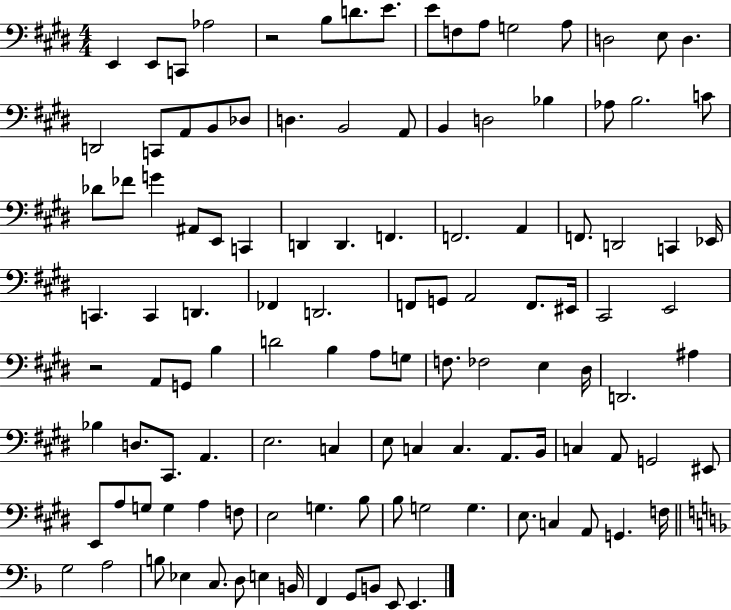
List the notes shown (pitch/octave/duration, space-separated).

E2/q E2/e C2/e Ab3/h R/h B3/e D4/e. E4/e. E4/e F3/e A3/e G3/h A3/e D3/h E3/e D3/q. D2/h C2/e A2/e B2/e Db3/e D3/q. B2/h A2/e B2/q D3/h Bb3/q Ab3/e B3/h. C4/e Db4/e Fb4/e G4/q A#2/e E2/e C2/q D2/q D2/q. F2/q. F2/h. A2/q F2/e. D2/h C2/q Eb2/s C2/q. C2/q D2/q. Fb2/q D2/h. F2/e G2/e A2/h F2/e. E#2/s C#2/h E2/h R/h A2/e G2/e B3/q D4/h B3/q A3/e G3/e F3/e. Fb3/h E3/q D#3/s D2/h. A#3/q Bb3/q D3/e. C#2/e. A2/q. E3/h. C3/q E3/e C3/q C3/q. A2/e. B2/s C3/q A2/e G2/h E#2/e E2/e A3/e G3/e G3/q A3/q F3/e E3/h G3/q. B3/e B3/e G3/h G3/q. E3/e. C3/q A2/e G2/q. F3/s G3/h A3/h B3/e Eb3/q C3/e. D3/e E3/q B2/s F2/q G2/e B2/e E2/e E2/q.